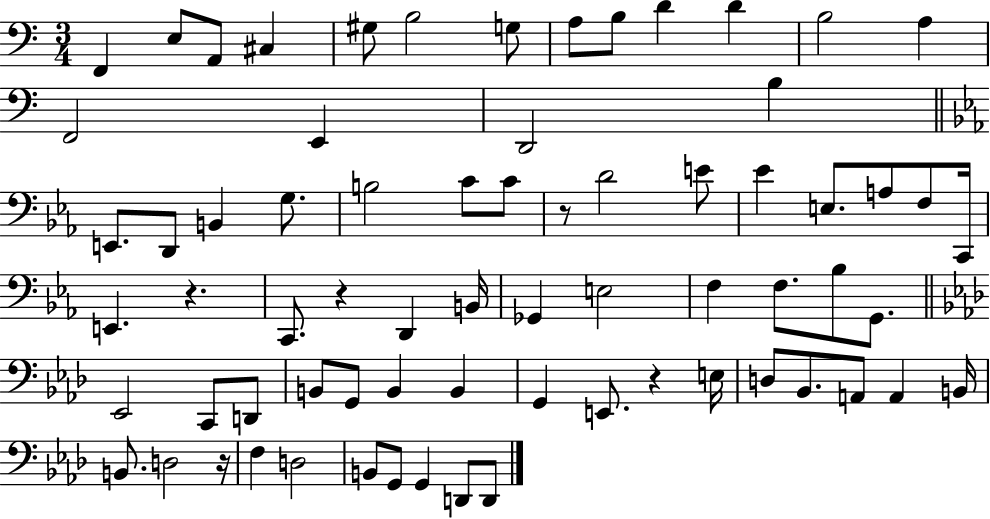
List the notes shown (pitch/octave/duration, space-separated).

F2/q E3/e A2/e C#3/q G#3/e B3/h G3/e A3/e B3/e D4/q D4/q B3/h A3/q F2/h E2/q D2/h B3/q E2/e. D2/e B2/q G3/e. B3/h C4/e C4/e R/e D4/h E4/e Eb4/q E3/e. A3/e F3/e C2/s E2/q. R/q. C2/e. R/q D2/q B2/s Gb2/q E3/h F3/q F3/e. Bb3/e G2/e. Eb2/h C2/e D2/e B2/e G2/e B2/q B2/q G2/q E2/e. R/q E3/s D3/e Bb2/e. A2/e A2/q B2/s B2/e. D3/h R/s F3/q D3/h B2/e G2/e G2/q D2/e D2/e